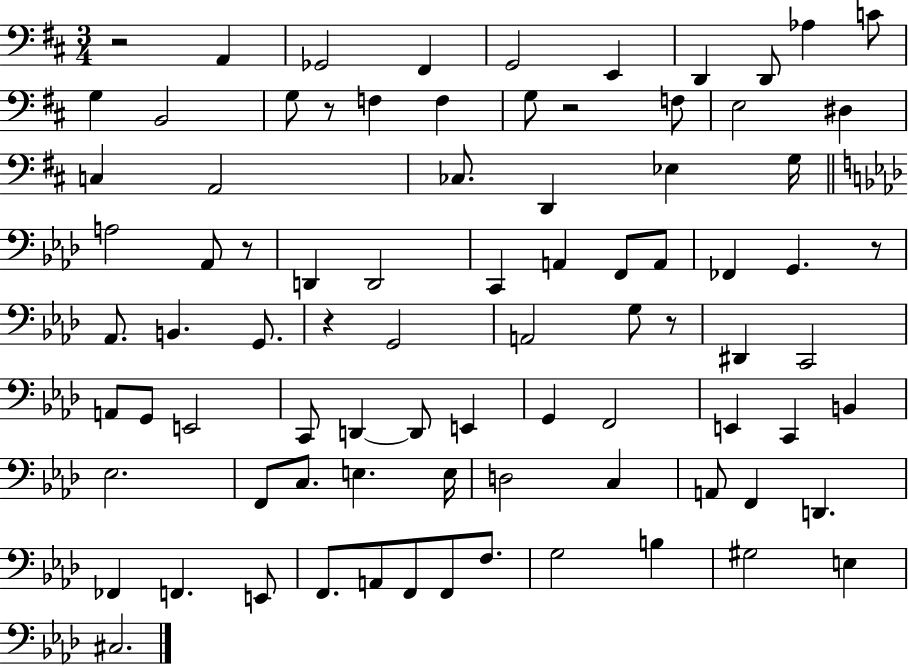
X:1
T:
M:3/4
L:1/8
K:D clef=bass
z4 A,,2 | _G,,4 F,,2 | G,,4 E,,2 | D,,2 D,, _A,2 =C |
G,2 B,,4 | G, z =F,2 =F,2 | G, z4 =F, | E,4 ^D,2 |
=C,2 A,,4 | _C,3/2 D,,2 _E,2 G,/2 ||
K:Ab clef=bass
=A,4 _A,, z | =D,,2 =D,,4 | C,,2 =A,,2 F,, =A,, | _F,,2 G,,3 z |
A,,3/2 =B,,3 G,,3/2 | z2 G,,4 | =A,,4 G, z | ^D,,2 C,,4 |
=A,, G,, =E,,4 | C,, =D,,2- =D,, =E,,2 | G,,2 F,,4 | =E,,2 C,,2 =B,,2 |
E,6 | F,, C,3/2 =E,3 =E,/2 | =D,4 C,2 | =A,, F,,2 =D,,3 |
_F,,2 =F,,3 =E,, | F,,3/2 =A,, F,, F,, F,3/2 | G,4 =B,2 | ^G,4 =E,2 |
^C,6 |]